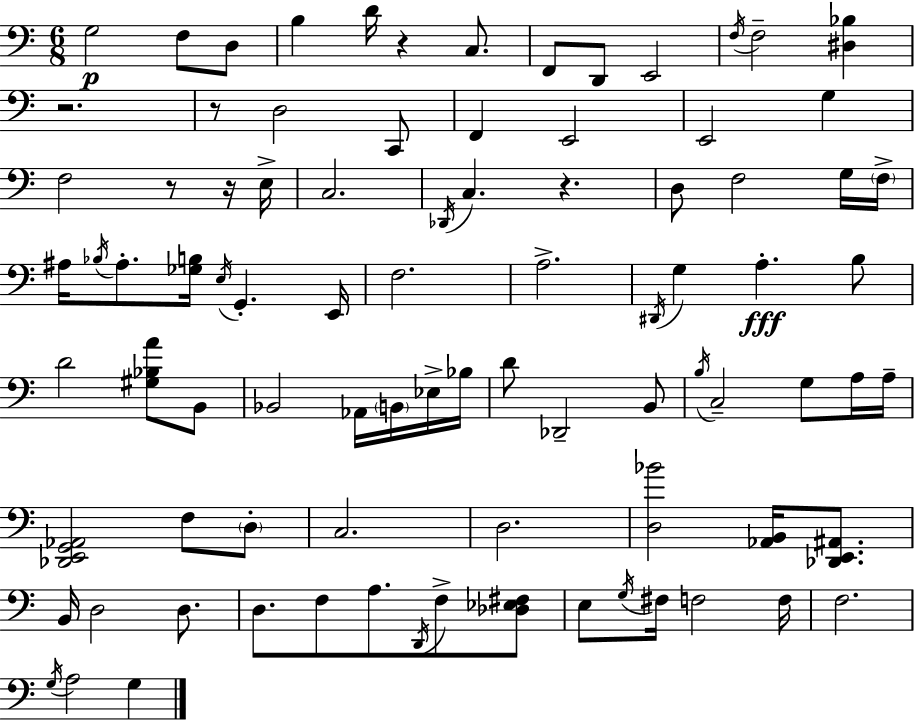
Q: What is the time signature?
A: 6/8